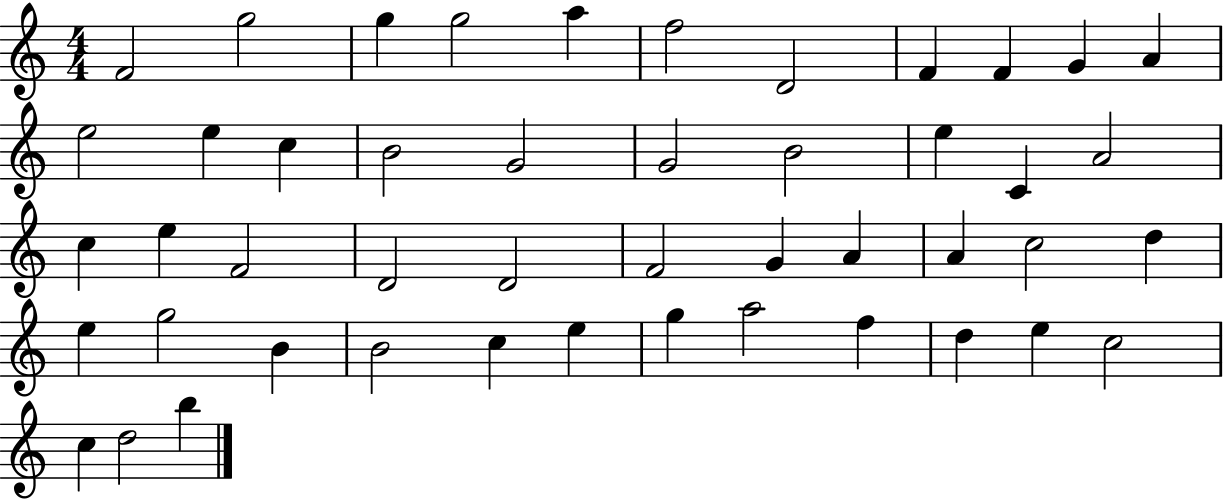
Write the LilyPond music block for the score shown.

{
  \clef treble
  \numericTimeSignature
  \time 4/4
  \key c \major
  f'2 g''2 | g''4 g''2 a''4 | f''2 d'2 | f'4 f'4 g'4 a'4 | \break e''2 e''4 c''4 | b'2 g'2 | g'2 b'2 | e''4 c'4 a'2 | \break c''4 e''4 f'2 | d'2 d'2 | f'2 g'4 a'4 | a'4 c''2 d''4 | \break e''4 g''2 b'4 | b'2 c''4 e''4 | g''4 a''2 f''4 | d''4 e''4 c''2 | \break c''4 d''2 b''4 | \bar "|."
}